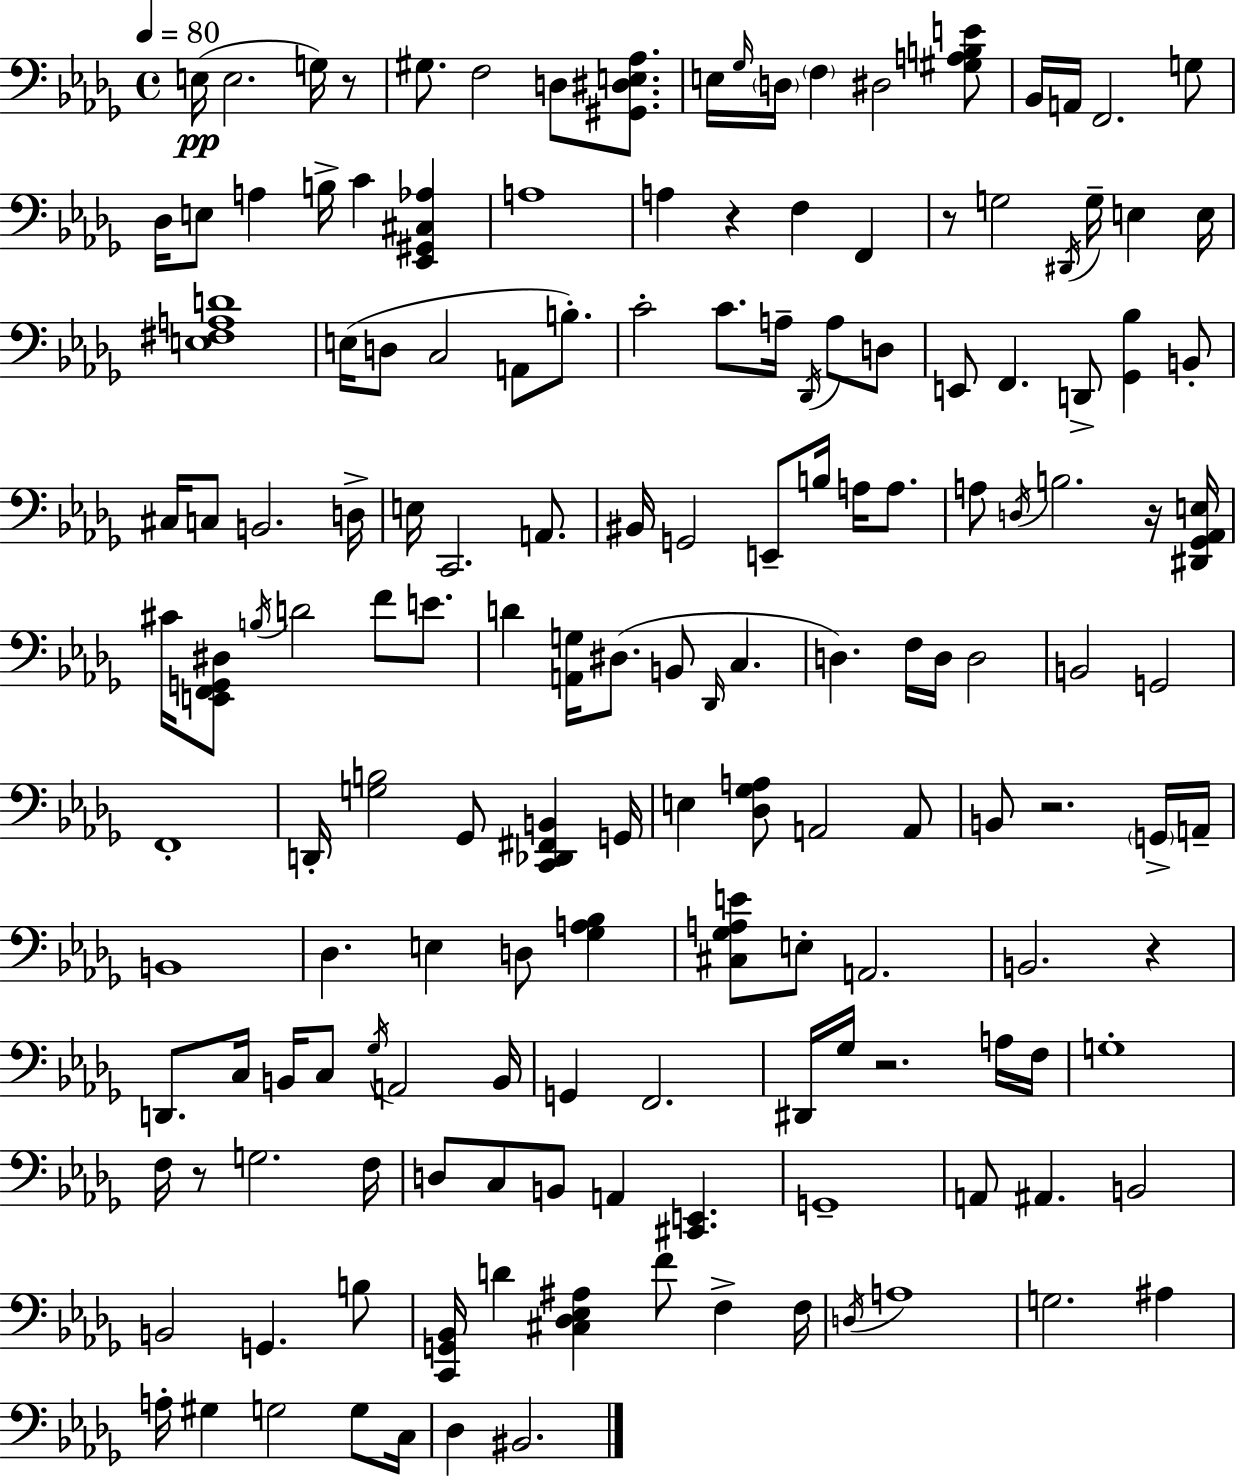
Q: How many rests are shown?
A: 8